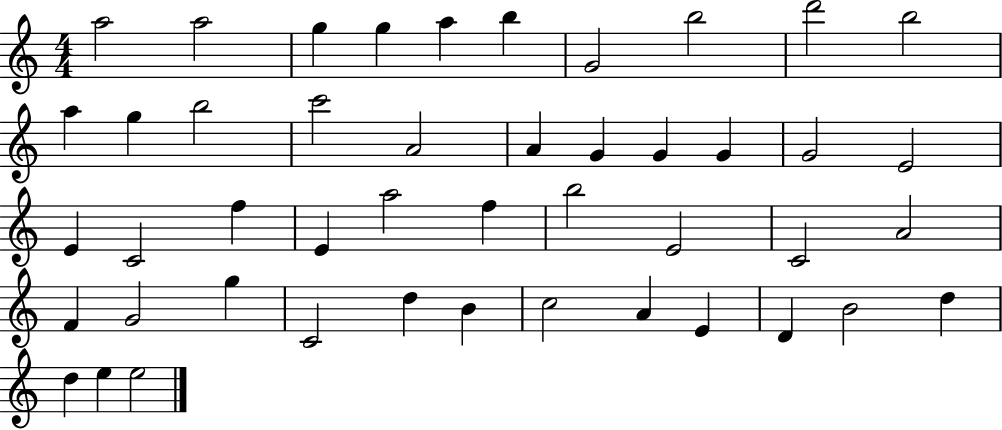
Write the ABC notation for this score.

X:1
T:
M:4/4
L:1/8
K:C
a4 a4 | g2 g2 a2 b2 | G4 b4 | d'4 b4 |
a2 g2 b4 | c'4 A4 | A2 G2 G2 G2 | G4 E4 |
E2 C4 f2 | E2 a4 f2 | b4 E4 | C4 A4 |
F2 G4 g2 | C4 d2 B2 | c4 A2 E2 | D2 B4 d2 |
d2 e2 e4 |]